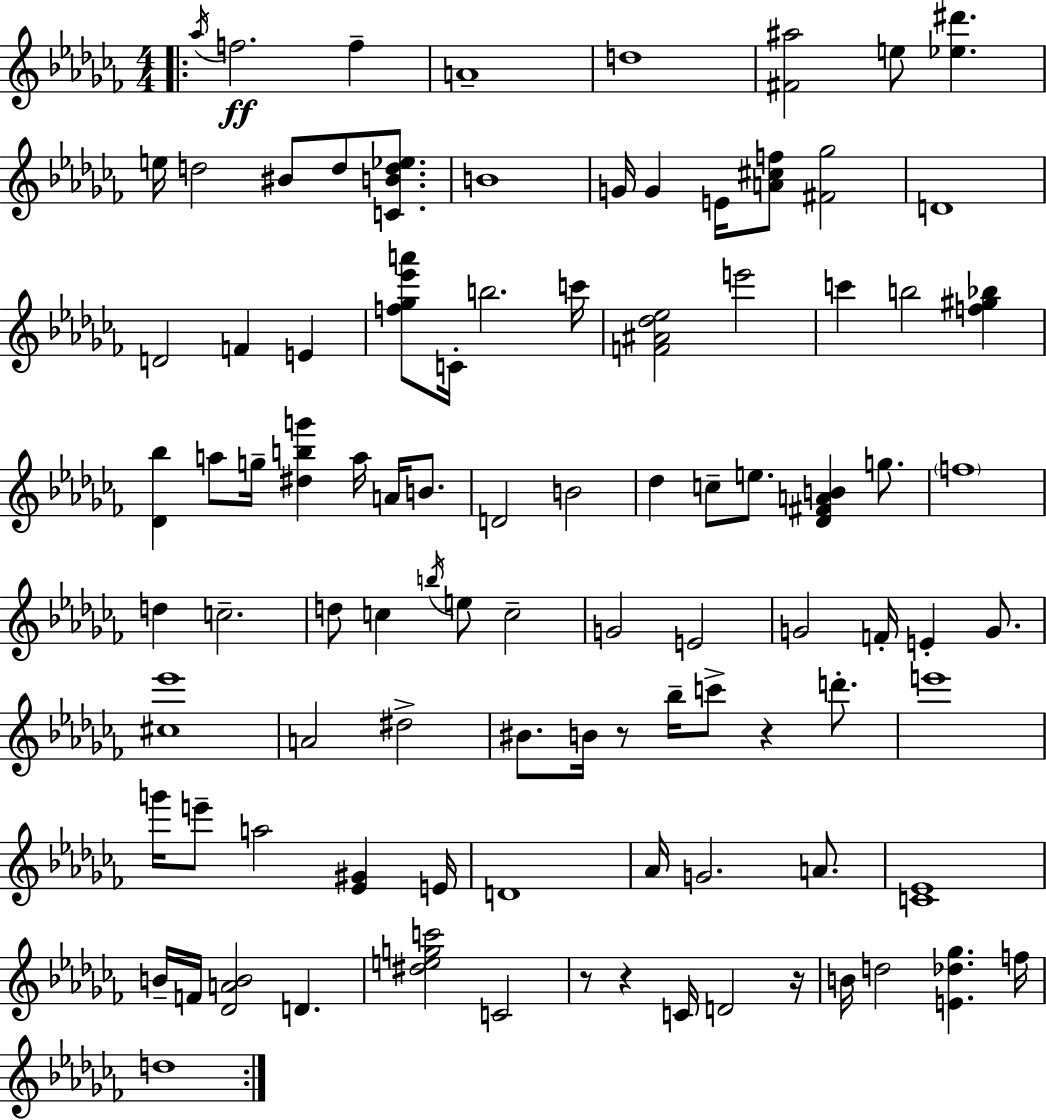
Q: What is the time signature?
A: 4/4